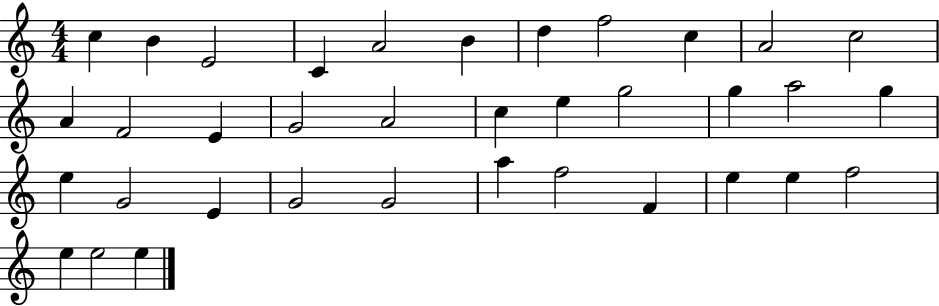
C5/q B4/q E4/h C4/q A4/h B4/q D5/q F5/h C5/q A4/h C5/h A4/q F4/h E4/q G4/h A4/h C5/q E5/q G5/h G5/q A5/h G5/q E5/q G4/h E4/q G4/h G4/h A5/q F5/h F4/q E5/q E5/q F5/h E5/q E5/h E5/q